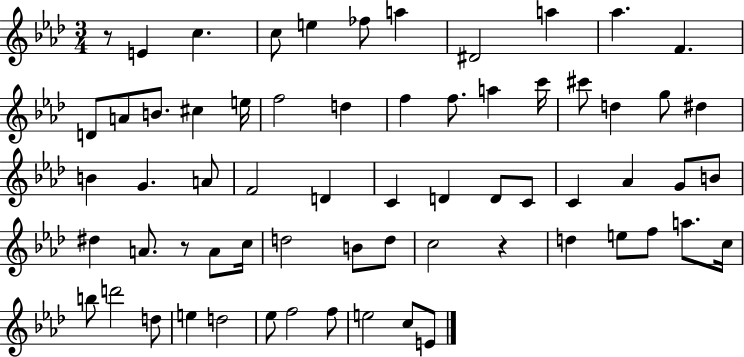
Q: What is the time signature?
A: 3/4